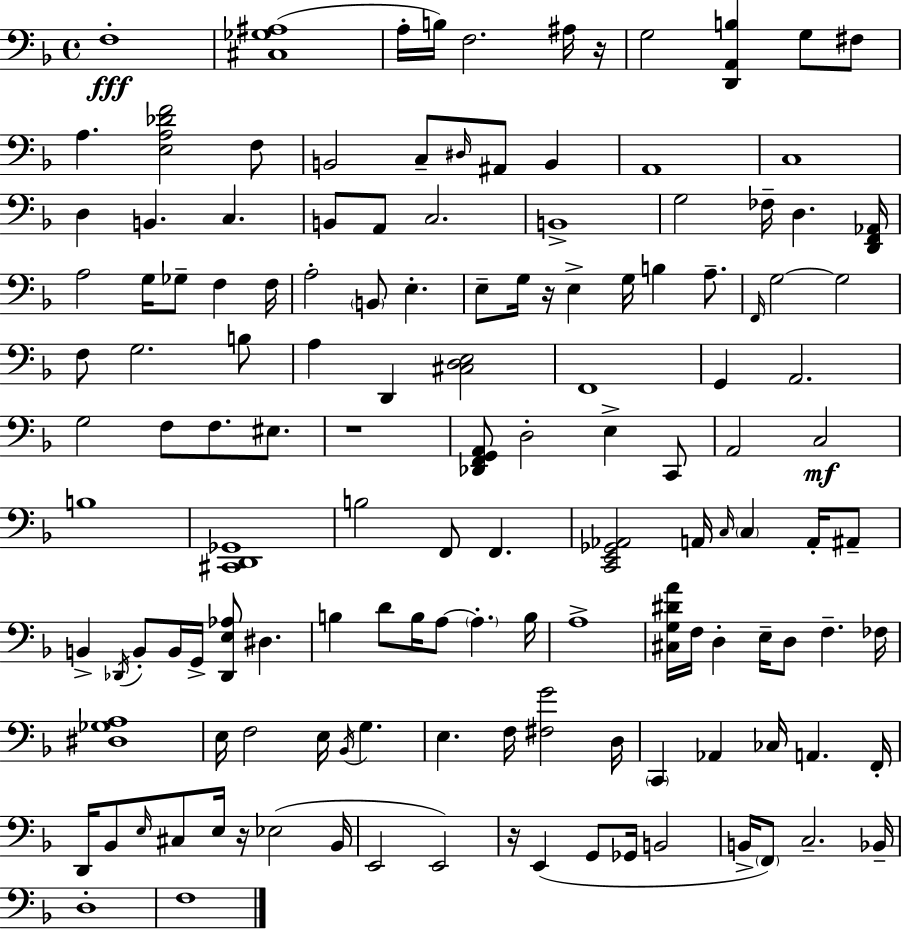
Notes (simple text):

F3/w [C#3,Gb3,A#3]/w A3/s B3/s F3/h. A#3/s R/s G3/h [D2,A2,B3]/q G3/e F#3/e A3/q. [E3,A3,Db4,F4]/h F3/e B2/h C3/e {D#3/s} A#2/e B2/q A2/w C3/w D3/q B2/q. C3/q. B2/e A2/e C3/h. B2/w G3/h Fb3/s D3/q. [D2,F2,Ab2]/s A3/h G3/s Gb3/e F3/q F3/s A3/h B2/e E3/q. E3/e G3/s R/s E3/q G3/s B3/q A3/e. {F2/s} G3/h G3/h F3/e G3/h. B3/e A3/q D2/q [C#3,D3,E3]/h F2/w G2/q A2/h. G3/h F3/e F3/e. E#3/e. R/w [Db2,F2,G2,A2]/e D3/h E3/q C2/e A2/h C3/h B3/w [C#2,D2,Gb2]/w B3/h F2/e F2/q. [C2,E2,Gb2,Ab2]/h A2/s {C3/s} C3/q A2/s A#2/e B2/q {Db2/s} B2/e B2/s G2/s [Db2,E3,Ab3]/e D#3/q. B3/q D4/e B3/s A3/e A3/q. B3/s A3/w [C#3,G3,D#4,A4]/s F3/s D3/q E3/s D3/e F3/q. Fb3/s [D#3,Gb3,A3]/w E3/s F3/h E3/s {Bb2/s} G3/q. E3/q. F3/s [F#3,G4]/h D3/s C2/q Ab2/q Cb3/s A2/q. F2/s D2/s Bb2/e {E3/s} C#3/e E3/s R/s Eb3/h Bb2/s E2/h E2/h R/s E2/q G2/e Gb2/s B2/h B2/s F2/e C3/h. Bb2/s D3/w F3/w